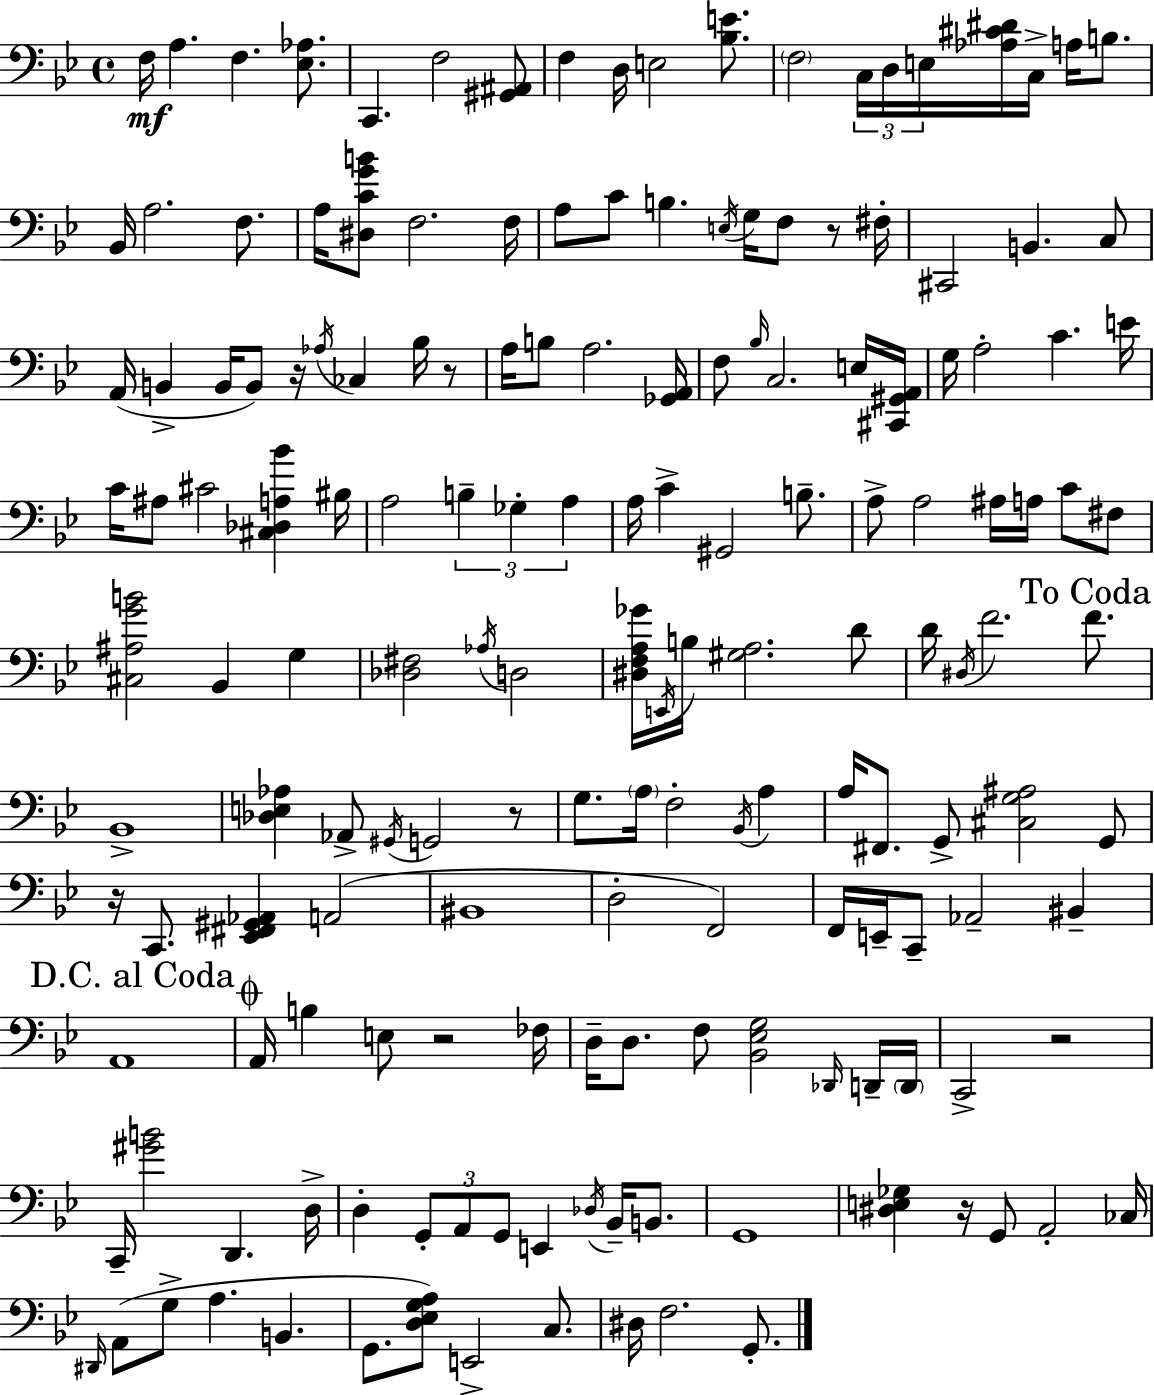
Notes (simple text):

F3/s A3/q. F3/q. [Eb3,Ab3]/e. C2/q. F3/h [G#2,A#2]/e F3/q D3/s E3/h [Bb3,E4]/e. F3/h 3(C3/s D3/s E3/s) [Ab3,C#4,D#4]/s C3/s A3/s B3/e. Bb2/s A3/h. F3/e. A3/s [D#3,C4,G4,B4]/e F3/h. F3/s A3/e C4/e B3/q. {E3/s} G3/s F3/e R/e F#3/s C#2/h B2/q. C3/e A2/s B2/q B2/s B2/e R/s {Ab3/s} Cb3/q Bb3/s R/e A3/s B3/e A3/h. [Gb2,A2]/s F3/e {Bb3/s} C3/h. E3/s [C#2,G#2,A2]/s G3/s A3/h C4/q. E4/s C4/s A#3/e C#4/h [C#3,Db3,A3,Bb4]/q B#3/s A3/h 3(B3/q Gb3/q A3/q) A3/s C4/q G#2/h B3/e. A3/e A3/h A#3/s A3/s C4/e F#3/e [C#3,A#3,G4,B4]/h Bb2/q G3/q [Db3,F#3]/h {Ab3/s} D3/h [D#3,F3,A3,Gb4]/s {E2/s} B3/s [G#3,A3]/h. D4/e D4/s {D#3/s} F4/h. F4/e. Bb2/w [Db3,E3,Ab3]/q Ab2/e {G#2/s} G2/h R/e G3/e. A3/s F3/h {Bb2/s} A3/q A3/s F#2/e. G2/e [C#3,G3,A#3]/h G2/e R/s C2/e. [Eb2,F#2,G#2,Ab2]/q A2/h B#2/w D3/h F2/h F2/s E2/s C2/e Ab2/h B#2/q A2/w A2/s B3/q E3/e R/h Fb3/s D3/s D3/e. F3/e [Bb2,Eb3,G3]/h {Db2/s} D2/s D2/s C2/h R/h C2/s [G#4,B4]/h D2/q. D3/s D3/q 3(G2/e A2/e G2/e) E2/q {Db3/s} Bb2/s B2/e. G2/w [D#3,E3,Gb3]/q R/s G2/e A2/h Cb3/s {D#2/s} A2/e G3/e A3/q. B2/q. G2/e. [D3,Eb3,G3,A3]/e E2/h C3/e. D#3/s F3/h. G2/e.